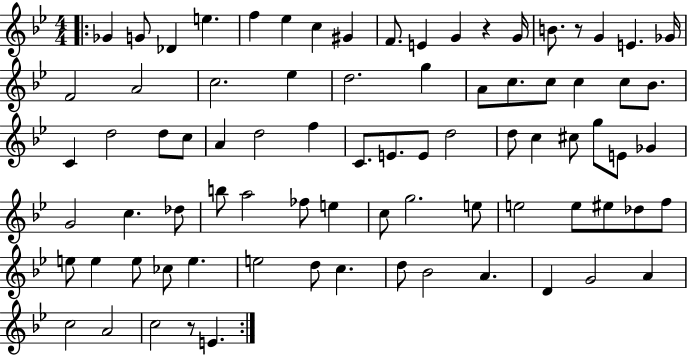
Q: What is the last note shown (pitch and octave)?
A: E4